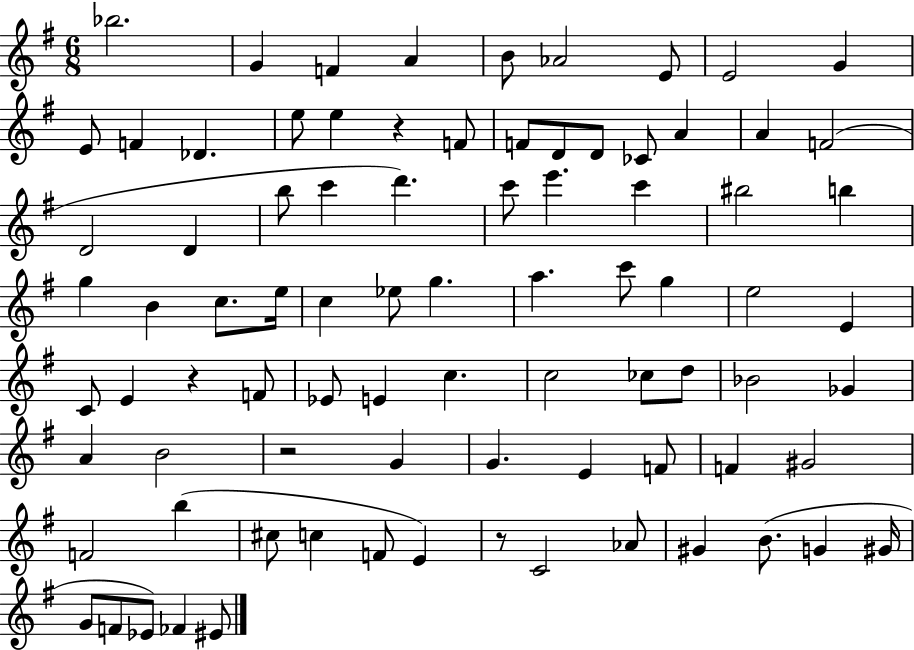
X:1
T:
M:6/8
L:1/8
K:G
_b6 | G2 =F2 A2 | B _A4 E | E4 G2 |
E =F2 _D3 | e e2 z2 =F | =F D D _C A2 | A2 (=F4 |
D4 D2 | b c'2 d'3) | c' e'3 c'2 | ^b4 =b2 |
g2 B2 c3/2 e/2 | c2 _e g3 | a3 c' g2 | e4 E2 |
C E2 z2 =F | _E =E2 c3 | c4 _c d | _B4 _G2 |
A2 B4 | z4 G2 | G3 E2 =F | =F2 ^G4 |
=F4 (b2 | ^c =c2 =F E2) | z C4 _A | ^G2 (B3/2 =G2 ^G/2 |
G =F _E) _F2 ^E |]